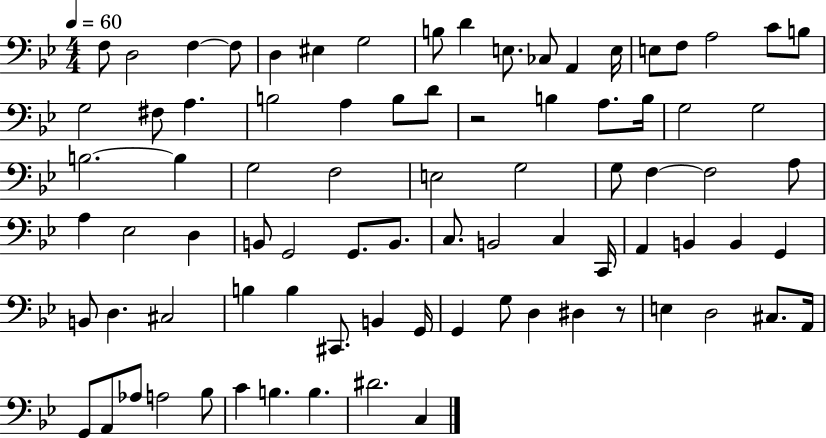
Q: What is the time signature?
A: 4/4